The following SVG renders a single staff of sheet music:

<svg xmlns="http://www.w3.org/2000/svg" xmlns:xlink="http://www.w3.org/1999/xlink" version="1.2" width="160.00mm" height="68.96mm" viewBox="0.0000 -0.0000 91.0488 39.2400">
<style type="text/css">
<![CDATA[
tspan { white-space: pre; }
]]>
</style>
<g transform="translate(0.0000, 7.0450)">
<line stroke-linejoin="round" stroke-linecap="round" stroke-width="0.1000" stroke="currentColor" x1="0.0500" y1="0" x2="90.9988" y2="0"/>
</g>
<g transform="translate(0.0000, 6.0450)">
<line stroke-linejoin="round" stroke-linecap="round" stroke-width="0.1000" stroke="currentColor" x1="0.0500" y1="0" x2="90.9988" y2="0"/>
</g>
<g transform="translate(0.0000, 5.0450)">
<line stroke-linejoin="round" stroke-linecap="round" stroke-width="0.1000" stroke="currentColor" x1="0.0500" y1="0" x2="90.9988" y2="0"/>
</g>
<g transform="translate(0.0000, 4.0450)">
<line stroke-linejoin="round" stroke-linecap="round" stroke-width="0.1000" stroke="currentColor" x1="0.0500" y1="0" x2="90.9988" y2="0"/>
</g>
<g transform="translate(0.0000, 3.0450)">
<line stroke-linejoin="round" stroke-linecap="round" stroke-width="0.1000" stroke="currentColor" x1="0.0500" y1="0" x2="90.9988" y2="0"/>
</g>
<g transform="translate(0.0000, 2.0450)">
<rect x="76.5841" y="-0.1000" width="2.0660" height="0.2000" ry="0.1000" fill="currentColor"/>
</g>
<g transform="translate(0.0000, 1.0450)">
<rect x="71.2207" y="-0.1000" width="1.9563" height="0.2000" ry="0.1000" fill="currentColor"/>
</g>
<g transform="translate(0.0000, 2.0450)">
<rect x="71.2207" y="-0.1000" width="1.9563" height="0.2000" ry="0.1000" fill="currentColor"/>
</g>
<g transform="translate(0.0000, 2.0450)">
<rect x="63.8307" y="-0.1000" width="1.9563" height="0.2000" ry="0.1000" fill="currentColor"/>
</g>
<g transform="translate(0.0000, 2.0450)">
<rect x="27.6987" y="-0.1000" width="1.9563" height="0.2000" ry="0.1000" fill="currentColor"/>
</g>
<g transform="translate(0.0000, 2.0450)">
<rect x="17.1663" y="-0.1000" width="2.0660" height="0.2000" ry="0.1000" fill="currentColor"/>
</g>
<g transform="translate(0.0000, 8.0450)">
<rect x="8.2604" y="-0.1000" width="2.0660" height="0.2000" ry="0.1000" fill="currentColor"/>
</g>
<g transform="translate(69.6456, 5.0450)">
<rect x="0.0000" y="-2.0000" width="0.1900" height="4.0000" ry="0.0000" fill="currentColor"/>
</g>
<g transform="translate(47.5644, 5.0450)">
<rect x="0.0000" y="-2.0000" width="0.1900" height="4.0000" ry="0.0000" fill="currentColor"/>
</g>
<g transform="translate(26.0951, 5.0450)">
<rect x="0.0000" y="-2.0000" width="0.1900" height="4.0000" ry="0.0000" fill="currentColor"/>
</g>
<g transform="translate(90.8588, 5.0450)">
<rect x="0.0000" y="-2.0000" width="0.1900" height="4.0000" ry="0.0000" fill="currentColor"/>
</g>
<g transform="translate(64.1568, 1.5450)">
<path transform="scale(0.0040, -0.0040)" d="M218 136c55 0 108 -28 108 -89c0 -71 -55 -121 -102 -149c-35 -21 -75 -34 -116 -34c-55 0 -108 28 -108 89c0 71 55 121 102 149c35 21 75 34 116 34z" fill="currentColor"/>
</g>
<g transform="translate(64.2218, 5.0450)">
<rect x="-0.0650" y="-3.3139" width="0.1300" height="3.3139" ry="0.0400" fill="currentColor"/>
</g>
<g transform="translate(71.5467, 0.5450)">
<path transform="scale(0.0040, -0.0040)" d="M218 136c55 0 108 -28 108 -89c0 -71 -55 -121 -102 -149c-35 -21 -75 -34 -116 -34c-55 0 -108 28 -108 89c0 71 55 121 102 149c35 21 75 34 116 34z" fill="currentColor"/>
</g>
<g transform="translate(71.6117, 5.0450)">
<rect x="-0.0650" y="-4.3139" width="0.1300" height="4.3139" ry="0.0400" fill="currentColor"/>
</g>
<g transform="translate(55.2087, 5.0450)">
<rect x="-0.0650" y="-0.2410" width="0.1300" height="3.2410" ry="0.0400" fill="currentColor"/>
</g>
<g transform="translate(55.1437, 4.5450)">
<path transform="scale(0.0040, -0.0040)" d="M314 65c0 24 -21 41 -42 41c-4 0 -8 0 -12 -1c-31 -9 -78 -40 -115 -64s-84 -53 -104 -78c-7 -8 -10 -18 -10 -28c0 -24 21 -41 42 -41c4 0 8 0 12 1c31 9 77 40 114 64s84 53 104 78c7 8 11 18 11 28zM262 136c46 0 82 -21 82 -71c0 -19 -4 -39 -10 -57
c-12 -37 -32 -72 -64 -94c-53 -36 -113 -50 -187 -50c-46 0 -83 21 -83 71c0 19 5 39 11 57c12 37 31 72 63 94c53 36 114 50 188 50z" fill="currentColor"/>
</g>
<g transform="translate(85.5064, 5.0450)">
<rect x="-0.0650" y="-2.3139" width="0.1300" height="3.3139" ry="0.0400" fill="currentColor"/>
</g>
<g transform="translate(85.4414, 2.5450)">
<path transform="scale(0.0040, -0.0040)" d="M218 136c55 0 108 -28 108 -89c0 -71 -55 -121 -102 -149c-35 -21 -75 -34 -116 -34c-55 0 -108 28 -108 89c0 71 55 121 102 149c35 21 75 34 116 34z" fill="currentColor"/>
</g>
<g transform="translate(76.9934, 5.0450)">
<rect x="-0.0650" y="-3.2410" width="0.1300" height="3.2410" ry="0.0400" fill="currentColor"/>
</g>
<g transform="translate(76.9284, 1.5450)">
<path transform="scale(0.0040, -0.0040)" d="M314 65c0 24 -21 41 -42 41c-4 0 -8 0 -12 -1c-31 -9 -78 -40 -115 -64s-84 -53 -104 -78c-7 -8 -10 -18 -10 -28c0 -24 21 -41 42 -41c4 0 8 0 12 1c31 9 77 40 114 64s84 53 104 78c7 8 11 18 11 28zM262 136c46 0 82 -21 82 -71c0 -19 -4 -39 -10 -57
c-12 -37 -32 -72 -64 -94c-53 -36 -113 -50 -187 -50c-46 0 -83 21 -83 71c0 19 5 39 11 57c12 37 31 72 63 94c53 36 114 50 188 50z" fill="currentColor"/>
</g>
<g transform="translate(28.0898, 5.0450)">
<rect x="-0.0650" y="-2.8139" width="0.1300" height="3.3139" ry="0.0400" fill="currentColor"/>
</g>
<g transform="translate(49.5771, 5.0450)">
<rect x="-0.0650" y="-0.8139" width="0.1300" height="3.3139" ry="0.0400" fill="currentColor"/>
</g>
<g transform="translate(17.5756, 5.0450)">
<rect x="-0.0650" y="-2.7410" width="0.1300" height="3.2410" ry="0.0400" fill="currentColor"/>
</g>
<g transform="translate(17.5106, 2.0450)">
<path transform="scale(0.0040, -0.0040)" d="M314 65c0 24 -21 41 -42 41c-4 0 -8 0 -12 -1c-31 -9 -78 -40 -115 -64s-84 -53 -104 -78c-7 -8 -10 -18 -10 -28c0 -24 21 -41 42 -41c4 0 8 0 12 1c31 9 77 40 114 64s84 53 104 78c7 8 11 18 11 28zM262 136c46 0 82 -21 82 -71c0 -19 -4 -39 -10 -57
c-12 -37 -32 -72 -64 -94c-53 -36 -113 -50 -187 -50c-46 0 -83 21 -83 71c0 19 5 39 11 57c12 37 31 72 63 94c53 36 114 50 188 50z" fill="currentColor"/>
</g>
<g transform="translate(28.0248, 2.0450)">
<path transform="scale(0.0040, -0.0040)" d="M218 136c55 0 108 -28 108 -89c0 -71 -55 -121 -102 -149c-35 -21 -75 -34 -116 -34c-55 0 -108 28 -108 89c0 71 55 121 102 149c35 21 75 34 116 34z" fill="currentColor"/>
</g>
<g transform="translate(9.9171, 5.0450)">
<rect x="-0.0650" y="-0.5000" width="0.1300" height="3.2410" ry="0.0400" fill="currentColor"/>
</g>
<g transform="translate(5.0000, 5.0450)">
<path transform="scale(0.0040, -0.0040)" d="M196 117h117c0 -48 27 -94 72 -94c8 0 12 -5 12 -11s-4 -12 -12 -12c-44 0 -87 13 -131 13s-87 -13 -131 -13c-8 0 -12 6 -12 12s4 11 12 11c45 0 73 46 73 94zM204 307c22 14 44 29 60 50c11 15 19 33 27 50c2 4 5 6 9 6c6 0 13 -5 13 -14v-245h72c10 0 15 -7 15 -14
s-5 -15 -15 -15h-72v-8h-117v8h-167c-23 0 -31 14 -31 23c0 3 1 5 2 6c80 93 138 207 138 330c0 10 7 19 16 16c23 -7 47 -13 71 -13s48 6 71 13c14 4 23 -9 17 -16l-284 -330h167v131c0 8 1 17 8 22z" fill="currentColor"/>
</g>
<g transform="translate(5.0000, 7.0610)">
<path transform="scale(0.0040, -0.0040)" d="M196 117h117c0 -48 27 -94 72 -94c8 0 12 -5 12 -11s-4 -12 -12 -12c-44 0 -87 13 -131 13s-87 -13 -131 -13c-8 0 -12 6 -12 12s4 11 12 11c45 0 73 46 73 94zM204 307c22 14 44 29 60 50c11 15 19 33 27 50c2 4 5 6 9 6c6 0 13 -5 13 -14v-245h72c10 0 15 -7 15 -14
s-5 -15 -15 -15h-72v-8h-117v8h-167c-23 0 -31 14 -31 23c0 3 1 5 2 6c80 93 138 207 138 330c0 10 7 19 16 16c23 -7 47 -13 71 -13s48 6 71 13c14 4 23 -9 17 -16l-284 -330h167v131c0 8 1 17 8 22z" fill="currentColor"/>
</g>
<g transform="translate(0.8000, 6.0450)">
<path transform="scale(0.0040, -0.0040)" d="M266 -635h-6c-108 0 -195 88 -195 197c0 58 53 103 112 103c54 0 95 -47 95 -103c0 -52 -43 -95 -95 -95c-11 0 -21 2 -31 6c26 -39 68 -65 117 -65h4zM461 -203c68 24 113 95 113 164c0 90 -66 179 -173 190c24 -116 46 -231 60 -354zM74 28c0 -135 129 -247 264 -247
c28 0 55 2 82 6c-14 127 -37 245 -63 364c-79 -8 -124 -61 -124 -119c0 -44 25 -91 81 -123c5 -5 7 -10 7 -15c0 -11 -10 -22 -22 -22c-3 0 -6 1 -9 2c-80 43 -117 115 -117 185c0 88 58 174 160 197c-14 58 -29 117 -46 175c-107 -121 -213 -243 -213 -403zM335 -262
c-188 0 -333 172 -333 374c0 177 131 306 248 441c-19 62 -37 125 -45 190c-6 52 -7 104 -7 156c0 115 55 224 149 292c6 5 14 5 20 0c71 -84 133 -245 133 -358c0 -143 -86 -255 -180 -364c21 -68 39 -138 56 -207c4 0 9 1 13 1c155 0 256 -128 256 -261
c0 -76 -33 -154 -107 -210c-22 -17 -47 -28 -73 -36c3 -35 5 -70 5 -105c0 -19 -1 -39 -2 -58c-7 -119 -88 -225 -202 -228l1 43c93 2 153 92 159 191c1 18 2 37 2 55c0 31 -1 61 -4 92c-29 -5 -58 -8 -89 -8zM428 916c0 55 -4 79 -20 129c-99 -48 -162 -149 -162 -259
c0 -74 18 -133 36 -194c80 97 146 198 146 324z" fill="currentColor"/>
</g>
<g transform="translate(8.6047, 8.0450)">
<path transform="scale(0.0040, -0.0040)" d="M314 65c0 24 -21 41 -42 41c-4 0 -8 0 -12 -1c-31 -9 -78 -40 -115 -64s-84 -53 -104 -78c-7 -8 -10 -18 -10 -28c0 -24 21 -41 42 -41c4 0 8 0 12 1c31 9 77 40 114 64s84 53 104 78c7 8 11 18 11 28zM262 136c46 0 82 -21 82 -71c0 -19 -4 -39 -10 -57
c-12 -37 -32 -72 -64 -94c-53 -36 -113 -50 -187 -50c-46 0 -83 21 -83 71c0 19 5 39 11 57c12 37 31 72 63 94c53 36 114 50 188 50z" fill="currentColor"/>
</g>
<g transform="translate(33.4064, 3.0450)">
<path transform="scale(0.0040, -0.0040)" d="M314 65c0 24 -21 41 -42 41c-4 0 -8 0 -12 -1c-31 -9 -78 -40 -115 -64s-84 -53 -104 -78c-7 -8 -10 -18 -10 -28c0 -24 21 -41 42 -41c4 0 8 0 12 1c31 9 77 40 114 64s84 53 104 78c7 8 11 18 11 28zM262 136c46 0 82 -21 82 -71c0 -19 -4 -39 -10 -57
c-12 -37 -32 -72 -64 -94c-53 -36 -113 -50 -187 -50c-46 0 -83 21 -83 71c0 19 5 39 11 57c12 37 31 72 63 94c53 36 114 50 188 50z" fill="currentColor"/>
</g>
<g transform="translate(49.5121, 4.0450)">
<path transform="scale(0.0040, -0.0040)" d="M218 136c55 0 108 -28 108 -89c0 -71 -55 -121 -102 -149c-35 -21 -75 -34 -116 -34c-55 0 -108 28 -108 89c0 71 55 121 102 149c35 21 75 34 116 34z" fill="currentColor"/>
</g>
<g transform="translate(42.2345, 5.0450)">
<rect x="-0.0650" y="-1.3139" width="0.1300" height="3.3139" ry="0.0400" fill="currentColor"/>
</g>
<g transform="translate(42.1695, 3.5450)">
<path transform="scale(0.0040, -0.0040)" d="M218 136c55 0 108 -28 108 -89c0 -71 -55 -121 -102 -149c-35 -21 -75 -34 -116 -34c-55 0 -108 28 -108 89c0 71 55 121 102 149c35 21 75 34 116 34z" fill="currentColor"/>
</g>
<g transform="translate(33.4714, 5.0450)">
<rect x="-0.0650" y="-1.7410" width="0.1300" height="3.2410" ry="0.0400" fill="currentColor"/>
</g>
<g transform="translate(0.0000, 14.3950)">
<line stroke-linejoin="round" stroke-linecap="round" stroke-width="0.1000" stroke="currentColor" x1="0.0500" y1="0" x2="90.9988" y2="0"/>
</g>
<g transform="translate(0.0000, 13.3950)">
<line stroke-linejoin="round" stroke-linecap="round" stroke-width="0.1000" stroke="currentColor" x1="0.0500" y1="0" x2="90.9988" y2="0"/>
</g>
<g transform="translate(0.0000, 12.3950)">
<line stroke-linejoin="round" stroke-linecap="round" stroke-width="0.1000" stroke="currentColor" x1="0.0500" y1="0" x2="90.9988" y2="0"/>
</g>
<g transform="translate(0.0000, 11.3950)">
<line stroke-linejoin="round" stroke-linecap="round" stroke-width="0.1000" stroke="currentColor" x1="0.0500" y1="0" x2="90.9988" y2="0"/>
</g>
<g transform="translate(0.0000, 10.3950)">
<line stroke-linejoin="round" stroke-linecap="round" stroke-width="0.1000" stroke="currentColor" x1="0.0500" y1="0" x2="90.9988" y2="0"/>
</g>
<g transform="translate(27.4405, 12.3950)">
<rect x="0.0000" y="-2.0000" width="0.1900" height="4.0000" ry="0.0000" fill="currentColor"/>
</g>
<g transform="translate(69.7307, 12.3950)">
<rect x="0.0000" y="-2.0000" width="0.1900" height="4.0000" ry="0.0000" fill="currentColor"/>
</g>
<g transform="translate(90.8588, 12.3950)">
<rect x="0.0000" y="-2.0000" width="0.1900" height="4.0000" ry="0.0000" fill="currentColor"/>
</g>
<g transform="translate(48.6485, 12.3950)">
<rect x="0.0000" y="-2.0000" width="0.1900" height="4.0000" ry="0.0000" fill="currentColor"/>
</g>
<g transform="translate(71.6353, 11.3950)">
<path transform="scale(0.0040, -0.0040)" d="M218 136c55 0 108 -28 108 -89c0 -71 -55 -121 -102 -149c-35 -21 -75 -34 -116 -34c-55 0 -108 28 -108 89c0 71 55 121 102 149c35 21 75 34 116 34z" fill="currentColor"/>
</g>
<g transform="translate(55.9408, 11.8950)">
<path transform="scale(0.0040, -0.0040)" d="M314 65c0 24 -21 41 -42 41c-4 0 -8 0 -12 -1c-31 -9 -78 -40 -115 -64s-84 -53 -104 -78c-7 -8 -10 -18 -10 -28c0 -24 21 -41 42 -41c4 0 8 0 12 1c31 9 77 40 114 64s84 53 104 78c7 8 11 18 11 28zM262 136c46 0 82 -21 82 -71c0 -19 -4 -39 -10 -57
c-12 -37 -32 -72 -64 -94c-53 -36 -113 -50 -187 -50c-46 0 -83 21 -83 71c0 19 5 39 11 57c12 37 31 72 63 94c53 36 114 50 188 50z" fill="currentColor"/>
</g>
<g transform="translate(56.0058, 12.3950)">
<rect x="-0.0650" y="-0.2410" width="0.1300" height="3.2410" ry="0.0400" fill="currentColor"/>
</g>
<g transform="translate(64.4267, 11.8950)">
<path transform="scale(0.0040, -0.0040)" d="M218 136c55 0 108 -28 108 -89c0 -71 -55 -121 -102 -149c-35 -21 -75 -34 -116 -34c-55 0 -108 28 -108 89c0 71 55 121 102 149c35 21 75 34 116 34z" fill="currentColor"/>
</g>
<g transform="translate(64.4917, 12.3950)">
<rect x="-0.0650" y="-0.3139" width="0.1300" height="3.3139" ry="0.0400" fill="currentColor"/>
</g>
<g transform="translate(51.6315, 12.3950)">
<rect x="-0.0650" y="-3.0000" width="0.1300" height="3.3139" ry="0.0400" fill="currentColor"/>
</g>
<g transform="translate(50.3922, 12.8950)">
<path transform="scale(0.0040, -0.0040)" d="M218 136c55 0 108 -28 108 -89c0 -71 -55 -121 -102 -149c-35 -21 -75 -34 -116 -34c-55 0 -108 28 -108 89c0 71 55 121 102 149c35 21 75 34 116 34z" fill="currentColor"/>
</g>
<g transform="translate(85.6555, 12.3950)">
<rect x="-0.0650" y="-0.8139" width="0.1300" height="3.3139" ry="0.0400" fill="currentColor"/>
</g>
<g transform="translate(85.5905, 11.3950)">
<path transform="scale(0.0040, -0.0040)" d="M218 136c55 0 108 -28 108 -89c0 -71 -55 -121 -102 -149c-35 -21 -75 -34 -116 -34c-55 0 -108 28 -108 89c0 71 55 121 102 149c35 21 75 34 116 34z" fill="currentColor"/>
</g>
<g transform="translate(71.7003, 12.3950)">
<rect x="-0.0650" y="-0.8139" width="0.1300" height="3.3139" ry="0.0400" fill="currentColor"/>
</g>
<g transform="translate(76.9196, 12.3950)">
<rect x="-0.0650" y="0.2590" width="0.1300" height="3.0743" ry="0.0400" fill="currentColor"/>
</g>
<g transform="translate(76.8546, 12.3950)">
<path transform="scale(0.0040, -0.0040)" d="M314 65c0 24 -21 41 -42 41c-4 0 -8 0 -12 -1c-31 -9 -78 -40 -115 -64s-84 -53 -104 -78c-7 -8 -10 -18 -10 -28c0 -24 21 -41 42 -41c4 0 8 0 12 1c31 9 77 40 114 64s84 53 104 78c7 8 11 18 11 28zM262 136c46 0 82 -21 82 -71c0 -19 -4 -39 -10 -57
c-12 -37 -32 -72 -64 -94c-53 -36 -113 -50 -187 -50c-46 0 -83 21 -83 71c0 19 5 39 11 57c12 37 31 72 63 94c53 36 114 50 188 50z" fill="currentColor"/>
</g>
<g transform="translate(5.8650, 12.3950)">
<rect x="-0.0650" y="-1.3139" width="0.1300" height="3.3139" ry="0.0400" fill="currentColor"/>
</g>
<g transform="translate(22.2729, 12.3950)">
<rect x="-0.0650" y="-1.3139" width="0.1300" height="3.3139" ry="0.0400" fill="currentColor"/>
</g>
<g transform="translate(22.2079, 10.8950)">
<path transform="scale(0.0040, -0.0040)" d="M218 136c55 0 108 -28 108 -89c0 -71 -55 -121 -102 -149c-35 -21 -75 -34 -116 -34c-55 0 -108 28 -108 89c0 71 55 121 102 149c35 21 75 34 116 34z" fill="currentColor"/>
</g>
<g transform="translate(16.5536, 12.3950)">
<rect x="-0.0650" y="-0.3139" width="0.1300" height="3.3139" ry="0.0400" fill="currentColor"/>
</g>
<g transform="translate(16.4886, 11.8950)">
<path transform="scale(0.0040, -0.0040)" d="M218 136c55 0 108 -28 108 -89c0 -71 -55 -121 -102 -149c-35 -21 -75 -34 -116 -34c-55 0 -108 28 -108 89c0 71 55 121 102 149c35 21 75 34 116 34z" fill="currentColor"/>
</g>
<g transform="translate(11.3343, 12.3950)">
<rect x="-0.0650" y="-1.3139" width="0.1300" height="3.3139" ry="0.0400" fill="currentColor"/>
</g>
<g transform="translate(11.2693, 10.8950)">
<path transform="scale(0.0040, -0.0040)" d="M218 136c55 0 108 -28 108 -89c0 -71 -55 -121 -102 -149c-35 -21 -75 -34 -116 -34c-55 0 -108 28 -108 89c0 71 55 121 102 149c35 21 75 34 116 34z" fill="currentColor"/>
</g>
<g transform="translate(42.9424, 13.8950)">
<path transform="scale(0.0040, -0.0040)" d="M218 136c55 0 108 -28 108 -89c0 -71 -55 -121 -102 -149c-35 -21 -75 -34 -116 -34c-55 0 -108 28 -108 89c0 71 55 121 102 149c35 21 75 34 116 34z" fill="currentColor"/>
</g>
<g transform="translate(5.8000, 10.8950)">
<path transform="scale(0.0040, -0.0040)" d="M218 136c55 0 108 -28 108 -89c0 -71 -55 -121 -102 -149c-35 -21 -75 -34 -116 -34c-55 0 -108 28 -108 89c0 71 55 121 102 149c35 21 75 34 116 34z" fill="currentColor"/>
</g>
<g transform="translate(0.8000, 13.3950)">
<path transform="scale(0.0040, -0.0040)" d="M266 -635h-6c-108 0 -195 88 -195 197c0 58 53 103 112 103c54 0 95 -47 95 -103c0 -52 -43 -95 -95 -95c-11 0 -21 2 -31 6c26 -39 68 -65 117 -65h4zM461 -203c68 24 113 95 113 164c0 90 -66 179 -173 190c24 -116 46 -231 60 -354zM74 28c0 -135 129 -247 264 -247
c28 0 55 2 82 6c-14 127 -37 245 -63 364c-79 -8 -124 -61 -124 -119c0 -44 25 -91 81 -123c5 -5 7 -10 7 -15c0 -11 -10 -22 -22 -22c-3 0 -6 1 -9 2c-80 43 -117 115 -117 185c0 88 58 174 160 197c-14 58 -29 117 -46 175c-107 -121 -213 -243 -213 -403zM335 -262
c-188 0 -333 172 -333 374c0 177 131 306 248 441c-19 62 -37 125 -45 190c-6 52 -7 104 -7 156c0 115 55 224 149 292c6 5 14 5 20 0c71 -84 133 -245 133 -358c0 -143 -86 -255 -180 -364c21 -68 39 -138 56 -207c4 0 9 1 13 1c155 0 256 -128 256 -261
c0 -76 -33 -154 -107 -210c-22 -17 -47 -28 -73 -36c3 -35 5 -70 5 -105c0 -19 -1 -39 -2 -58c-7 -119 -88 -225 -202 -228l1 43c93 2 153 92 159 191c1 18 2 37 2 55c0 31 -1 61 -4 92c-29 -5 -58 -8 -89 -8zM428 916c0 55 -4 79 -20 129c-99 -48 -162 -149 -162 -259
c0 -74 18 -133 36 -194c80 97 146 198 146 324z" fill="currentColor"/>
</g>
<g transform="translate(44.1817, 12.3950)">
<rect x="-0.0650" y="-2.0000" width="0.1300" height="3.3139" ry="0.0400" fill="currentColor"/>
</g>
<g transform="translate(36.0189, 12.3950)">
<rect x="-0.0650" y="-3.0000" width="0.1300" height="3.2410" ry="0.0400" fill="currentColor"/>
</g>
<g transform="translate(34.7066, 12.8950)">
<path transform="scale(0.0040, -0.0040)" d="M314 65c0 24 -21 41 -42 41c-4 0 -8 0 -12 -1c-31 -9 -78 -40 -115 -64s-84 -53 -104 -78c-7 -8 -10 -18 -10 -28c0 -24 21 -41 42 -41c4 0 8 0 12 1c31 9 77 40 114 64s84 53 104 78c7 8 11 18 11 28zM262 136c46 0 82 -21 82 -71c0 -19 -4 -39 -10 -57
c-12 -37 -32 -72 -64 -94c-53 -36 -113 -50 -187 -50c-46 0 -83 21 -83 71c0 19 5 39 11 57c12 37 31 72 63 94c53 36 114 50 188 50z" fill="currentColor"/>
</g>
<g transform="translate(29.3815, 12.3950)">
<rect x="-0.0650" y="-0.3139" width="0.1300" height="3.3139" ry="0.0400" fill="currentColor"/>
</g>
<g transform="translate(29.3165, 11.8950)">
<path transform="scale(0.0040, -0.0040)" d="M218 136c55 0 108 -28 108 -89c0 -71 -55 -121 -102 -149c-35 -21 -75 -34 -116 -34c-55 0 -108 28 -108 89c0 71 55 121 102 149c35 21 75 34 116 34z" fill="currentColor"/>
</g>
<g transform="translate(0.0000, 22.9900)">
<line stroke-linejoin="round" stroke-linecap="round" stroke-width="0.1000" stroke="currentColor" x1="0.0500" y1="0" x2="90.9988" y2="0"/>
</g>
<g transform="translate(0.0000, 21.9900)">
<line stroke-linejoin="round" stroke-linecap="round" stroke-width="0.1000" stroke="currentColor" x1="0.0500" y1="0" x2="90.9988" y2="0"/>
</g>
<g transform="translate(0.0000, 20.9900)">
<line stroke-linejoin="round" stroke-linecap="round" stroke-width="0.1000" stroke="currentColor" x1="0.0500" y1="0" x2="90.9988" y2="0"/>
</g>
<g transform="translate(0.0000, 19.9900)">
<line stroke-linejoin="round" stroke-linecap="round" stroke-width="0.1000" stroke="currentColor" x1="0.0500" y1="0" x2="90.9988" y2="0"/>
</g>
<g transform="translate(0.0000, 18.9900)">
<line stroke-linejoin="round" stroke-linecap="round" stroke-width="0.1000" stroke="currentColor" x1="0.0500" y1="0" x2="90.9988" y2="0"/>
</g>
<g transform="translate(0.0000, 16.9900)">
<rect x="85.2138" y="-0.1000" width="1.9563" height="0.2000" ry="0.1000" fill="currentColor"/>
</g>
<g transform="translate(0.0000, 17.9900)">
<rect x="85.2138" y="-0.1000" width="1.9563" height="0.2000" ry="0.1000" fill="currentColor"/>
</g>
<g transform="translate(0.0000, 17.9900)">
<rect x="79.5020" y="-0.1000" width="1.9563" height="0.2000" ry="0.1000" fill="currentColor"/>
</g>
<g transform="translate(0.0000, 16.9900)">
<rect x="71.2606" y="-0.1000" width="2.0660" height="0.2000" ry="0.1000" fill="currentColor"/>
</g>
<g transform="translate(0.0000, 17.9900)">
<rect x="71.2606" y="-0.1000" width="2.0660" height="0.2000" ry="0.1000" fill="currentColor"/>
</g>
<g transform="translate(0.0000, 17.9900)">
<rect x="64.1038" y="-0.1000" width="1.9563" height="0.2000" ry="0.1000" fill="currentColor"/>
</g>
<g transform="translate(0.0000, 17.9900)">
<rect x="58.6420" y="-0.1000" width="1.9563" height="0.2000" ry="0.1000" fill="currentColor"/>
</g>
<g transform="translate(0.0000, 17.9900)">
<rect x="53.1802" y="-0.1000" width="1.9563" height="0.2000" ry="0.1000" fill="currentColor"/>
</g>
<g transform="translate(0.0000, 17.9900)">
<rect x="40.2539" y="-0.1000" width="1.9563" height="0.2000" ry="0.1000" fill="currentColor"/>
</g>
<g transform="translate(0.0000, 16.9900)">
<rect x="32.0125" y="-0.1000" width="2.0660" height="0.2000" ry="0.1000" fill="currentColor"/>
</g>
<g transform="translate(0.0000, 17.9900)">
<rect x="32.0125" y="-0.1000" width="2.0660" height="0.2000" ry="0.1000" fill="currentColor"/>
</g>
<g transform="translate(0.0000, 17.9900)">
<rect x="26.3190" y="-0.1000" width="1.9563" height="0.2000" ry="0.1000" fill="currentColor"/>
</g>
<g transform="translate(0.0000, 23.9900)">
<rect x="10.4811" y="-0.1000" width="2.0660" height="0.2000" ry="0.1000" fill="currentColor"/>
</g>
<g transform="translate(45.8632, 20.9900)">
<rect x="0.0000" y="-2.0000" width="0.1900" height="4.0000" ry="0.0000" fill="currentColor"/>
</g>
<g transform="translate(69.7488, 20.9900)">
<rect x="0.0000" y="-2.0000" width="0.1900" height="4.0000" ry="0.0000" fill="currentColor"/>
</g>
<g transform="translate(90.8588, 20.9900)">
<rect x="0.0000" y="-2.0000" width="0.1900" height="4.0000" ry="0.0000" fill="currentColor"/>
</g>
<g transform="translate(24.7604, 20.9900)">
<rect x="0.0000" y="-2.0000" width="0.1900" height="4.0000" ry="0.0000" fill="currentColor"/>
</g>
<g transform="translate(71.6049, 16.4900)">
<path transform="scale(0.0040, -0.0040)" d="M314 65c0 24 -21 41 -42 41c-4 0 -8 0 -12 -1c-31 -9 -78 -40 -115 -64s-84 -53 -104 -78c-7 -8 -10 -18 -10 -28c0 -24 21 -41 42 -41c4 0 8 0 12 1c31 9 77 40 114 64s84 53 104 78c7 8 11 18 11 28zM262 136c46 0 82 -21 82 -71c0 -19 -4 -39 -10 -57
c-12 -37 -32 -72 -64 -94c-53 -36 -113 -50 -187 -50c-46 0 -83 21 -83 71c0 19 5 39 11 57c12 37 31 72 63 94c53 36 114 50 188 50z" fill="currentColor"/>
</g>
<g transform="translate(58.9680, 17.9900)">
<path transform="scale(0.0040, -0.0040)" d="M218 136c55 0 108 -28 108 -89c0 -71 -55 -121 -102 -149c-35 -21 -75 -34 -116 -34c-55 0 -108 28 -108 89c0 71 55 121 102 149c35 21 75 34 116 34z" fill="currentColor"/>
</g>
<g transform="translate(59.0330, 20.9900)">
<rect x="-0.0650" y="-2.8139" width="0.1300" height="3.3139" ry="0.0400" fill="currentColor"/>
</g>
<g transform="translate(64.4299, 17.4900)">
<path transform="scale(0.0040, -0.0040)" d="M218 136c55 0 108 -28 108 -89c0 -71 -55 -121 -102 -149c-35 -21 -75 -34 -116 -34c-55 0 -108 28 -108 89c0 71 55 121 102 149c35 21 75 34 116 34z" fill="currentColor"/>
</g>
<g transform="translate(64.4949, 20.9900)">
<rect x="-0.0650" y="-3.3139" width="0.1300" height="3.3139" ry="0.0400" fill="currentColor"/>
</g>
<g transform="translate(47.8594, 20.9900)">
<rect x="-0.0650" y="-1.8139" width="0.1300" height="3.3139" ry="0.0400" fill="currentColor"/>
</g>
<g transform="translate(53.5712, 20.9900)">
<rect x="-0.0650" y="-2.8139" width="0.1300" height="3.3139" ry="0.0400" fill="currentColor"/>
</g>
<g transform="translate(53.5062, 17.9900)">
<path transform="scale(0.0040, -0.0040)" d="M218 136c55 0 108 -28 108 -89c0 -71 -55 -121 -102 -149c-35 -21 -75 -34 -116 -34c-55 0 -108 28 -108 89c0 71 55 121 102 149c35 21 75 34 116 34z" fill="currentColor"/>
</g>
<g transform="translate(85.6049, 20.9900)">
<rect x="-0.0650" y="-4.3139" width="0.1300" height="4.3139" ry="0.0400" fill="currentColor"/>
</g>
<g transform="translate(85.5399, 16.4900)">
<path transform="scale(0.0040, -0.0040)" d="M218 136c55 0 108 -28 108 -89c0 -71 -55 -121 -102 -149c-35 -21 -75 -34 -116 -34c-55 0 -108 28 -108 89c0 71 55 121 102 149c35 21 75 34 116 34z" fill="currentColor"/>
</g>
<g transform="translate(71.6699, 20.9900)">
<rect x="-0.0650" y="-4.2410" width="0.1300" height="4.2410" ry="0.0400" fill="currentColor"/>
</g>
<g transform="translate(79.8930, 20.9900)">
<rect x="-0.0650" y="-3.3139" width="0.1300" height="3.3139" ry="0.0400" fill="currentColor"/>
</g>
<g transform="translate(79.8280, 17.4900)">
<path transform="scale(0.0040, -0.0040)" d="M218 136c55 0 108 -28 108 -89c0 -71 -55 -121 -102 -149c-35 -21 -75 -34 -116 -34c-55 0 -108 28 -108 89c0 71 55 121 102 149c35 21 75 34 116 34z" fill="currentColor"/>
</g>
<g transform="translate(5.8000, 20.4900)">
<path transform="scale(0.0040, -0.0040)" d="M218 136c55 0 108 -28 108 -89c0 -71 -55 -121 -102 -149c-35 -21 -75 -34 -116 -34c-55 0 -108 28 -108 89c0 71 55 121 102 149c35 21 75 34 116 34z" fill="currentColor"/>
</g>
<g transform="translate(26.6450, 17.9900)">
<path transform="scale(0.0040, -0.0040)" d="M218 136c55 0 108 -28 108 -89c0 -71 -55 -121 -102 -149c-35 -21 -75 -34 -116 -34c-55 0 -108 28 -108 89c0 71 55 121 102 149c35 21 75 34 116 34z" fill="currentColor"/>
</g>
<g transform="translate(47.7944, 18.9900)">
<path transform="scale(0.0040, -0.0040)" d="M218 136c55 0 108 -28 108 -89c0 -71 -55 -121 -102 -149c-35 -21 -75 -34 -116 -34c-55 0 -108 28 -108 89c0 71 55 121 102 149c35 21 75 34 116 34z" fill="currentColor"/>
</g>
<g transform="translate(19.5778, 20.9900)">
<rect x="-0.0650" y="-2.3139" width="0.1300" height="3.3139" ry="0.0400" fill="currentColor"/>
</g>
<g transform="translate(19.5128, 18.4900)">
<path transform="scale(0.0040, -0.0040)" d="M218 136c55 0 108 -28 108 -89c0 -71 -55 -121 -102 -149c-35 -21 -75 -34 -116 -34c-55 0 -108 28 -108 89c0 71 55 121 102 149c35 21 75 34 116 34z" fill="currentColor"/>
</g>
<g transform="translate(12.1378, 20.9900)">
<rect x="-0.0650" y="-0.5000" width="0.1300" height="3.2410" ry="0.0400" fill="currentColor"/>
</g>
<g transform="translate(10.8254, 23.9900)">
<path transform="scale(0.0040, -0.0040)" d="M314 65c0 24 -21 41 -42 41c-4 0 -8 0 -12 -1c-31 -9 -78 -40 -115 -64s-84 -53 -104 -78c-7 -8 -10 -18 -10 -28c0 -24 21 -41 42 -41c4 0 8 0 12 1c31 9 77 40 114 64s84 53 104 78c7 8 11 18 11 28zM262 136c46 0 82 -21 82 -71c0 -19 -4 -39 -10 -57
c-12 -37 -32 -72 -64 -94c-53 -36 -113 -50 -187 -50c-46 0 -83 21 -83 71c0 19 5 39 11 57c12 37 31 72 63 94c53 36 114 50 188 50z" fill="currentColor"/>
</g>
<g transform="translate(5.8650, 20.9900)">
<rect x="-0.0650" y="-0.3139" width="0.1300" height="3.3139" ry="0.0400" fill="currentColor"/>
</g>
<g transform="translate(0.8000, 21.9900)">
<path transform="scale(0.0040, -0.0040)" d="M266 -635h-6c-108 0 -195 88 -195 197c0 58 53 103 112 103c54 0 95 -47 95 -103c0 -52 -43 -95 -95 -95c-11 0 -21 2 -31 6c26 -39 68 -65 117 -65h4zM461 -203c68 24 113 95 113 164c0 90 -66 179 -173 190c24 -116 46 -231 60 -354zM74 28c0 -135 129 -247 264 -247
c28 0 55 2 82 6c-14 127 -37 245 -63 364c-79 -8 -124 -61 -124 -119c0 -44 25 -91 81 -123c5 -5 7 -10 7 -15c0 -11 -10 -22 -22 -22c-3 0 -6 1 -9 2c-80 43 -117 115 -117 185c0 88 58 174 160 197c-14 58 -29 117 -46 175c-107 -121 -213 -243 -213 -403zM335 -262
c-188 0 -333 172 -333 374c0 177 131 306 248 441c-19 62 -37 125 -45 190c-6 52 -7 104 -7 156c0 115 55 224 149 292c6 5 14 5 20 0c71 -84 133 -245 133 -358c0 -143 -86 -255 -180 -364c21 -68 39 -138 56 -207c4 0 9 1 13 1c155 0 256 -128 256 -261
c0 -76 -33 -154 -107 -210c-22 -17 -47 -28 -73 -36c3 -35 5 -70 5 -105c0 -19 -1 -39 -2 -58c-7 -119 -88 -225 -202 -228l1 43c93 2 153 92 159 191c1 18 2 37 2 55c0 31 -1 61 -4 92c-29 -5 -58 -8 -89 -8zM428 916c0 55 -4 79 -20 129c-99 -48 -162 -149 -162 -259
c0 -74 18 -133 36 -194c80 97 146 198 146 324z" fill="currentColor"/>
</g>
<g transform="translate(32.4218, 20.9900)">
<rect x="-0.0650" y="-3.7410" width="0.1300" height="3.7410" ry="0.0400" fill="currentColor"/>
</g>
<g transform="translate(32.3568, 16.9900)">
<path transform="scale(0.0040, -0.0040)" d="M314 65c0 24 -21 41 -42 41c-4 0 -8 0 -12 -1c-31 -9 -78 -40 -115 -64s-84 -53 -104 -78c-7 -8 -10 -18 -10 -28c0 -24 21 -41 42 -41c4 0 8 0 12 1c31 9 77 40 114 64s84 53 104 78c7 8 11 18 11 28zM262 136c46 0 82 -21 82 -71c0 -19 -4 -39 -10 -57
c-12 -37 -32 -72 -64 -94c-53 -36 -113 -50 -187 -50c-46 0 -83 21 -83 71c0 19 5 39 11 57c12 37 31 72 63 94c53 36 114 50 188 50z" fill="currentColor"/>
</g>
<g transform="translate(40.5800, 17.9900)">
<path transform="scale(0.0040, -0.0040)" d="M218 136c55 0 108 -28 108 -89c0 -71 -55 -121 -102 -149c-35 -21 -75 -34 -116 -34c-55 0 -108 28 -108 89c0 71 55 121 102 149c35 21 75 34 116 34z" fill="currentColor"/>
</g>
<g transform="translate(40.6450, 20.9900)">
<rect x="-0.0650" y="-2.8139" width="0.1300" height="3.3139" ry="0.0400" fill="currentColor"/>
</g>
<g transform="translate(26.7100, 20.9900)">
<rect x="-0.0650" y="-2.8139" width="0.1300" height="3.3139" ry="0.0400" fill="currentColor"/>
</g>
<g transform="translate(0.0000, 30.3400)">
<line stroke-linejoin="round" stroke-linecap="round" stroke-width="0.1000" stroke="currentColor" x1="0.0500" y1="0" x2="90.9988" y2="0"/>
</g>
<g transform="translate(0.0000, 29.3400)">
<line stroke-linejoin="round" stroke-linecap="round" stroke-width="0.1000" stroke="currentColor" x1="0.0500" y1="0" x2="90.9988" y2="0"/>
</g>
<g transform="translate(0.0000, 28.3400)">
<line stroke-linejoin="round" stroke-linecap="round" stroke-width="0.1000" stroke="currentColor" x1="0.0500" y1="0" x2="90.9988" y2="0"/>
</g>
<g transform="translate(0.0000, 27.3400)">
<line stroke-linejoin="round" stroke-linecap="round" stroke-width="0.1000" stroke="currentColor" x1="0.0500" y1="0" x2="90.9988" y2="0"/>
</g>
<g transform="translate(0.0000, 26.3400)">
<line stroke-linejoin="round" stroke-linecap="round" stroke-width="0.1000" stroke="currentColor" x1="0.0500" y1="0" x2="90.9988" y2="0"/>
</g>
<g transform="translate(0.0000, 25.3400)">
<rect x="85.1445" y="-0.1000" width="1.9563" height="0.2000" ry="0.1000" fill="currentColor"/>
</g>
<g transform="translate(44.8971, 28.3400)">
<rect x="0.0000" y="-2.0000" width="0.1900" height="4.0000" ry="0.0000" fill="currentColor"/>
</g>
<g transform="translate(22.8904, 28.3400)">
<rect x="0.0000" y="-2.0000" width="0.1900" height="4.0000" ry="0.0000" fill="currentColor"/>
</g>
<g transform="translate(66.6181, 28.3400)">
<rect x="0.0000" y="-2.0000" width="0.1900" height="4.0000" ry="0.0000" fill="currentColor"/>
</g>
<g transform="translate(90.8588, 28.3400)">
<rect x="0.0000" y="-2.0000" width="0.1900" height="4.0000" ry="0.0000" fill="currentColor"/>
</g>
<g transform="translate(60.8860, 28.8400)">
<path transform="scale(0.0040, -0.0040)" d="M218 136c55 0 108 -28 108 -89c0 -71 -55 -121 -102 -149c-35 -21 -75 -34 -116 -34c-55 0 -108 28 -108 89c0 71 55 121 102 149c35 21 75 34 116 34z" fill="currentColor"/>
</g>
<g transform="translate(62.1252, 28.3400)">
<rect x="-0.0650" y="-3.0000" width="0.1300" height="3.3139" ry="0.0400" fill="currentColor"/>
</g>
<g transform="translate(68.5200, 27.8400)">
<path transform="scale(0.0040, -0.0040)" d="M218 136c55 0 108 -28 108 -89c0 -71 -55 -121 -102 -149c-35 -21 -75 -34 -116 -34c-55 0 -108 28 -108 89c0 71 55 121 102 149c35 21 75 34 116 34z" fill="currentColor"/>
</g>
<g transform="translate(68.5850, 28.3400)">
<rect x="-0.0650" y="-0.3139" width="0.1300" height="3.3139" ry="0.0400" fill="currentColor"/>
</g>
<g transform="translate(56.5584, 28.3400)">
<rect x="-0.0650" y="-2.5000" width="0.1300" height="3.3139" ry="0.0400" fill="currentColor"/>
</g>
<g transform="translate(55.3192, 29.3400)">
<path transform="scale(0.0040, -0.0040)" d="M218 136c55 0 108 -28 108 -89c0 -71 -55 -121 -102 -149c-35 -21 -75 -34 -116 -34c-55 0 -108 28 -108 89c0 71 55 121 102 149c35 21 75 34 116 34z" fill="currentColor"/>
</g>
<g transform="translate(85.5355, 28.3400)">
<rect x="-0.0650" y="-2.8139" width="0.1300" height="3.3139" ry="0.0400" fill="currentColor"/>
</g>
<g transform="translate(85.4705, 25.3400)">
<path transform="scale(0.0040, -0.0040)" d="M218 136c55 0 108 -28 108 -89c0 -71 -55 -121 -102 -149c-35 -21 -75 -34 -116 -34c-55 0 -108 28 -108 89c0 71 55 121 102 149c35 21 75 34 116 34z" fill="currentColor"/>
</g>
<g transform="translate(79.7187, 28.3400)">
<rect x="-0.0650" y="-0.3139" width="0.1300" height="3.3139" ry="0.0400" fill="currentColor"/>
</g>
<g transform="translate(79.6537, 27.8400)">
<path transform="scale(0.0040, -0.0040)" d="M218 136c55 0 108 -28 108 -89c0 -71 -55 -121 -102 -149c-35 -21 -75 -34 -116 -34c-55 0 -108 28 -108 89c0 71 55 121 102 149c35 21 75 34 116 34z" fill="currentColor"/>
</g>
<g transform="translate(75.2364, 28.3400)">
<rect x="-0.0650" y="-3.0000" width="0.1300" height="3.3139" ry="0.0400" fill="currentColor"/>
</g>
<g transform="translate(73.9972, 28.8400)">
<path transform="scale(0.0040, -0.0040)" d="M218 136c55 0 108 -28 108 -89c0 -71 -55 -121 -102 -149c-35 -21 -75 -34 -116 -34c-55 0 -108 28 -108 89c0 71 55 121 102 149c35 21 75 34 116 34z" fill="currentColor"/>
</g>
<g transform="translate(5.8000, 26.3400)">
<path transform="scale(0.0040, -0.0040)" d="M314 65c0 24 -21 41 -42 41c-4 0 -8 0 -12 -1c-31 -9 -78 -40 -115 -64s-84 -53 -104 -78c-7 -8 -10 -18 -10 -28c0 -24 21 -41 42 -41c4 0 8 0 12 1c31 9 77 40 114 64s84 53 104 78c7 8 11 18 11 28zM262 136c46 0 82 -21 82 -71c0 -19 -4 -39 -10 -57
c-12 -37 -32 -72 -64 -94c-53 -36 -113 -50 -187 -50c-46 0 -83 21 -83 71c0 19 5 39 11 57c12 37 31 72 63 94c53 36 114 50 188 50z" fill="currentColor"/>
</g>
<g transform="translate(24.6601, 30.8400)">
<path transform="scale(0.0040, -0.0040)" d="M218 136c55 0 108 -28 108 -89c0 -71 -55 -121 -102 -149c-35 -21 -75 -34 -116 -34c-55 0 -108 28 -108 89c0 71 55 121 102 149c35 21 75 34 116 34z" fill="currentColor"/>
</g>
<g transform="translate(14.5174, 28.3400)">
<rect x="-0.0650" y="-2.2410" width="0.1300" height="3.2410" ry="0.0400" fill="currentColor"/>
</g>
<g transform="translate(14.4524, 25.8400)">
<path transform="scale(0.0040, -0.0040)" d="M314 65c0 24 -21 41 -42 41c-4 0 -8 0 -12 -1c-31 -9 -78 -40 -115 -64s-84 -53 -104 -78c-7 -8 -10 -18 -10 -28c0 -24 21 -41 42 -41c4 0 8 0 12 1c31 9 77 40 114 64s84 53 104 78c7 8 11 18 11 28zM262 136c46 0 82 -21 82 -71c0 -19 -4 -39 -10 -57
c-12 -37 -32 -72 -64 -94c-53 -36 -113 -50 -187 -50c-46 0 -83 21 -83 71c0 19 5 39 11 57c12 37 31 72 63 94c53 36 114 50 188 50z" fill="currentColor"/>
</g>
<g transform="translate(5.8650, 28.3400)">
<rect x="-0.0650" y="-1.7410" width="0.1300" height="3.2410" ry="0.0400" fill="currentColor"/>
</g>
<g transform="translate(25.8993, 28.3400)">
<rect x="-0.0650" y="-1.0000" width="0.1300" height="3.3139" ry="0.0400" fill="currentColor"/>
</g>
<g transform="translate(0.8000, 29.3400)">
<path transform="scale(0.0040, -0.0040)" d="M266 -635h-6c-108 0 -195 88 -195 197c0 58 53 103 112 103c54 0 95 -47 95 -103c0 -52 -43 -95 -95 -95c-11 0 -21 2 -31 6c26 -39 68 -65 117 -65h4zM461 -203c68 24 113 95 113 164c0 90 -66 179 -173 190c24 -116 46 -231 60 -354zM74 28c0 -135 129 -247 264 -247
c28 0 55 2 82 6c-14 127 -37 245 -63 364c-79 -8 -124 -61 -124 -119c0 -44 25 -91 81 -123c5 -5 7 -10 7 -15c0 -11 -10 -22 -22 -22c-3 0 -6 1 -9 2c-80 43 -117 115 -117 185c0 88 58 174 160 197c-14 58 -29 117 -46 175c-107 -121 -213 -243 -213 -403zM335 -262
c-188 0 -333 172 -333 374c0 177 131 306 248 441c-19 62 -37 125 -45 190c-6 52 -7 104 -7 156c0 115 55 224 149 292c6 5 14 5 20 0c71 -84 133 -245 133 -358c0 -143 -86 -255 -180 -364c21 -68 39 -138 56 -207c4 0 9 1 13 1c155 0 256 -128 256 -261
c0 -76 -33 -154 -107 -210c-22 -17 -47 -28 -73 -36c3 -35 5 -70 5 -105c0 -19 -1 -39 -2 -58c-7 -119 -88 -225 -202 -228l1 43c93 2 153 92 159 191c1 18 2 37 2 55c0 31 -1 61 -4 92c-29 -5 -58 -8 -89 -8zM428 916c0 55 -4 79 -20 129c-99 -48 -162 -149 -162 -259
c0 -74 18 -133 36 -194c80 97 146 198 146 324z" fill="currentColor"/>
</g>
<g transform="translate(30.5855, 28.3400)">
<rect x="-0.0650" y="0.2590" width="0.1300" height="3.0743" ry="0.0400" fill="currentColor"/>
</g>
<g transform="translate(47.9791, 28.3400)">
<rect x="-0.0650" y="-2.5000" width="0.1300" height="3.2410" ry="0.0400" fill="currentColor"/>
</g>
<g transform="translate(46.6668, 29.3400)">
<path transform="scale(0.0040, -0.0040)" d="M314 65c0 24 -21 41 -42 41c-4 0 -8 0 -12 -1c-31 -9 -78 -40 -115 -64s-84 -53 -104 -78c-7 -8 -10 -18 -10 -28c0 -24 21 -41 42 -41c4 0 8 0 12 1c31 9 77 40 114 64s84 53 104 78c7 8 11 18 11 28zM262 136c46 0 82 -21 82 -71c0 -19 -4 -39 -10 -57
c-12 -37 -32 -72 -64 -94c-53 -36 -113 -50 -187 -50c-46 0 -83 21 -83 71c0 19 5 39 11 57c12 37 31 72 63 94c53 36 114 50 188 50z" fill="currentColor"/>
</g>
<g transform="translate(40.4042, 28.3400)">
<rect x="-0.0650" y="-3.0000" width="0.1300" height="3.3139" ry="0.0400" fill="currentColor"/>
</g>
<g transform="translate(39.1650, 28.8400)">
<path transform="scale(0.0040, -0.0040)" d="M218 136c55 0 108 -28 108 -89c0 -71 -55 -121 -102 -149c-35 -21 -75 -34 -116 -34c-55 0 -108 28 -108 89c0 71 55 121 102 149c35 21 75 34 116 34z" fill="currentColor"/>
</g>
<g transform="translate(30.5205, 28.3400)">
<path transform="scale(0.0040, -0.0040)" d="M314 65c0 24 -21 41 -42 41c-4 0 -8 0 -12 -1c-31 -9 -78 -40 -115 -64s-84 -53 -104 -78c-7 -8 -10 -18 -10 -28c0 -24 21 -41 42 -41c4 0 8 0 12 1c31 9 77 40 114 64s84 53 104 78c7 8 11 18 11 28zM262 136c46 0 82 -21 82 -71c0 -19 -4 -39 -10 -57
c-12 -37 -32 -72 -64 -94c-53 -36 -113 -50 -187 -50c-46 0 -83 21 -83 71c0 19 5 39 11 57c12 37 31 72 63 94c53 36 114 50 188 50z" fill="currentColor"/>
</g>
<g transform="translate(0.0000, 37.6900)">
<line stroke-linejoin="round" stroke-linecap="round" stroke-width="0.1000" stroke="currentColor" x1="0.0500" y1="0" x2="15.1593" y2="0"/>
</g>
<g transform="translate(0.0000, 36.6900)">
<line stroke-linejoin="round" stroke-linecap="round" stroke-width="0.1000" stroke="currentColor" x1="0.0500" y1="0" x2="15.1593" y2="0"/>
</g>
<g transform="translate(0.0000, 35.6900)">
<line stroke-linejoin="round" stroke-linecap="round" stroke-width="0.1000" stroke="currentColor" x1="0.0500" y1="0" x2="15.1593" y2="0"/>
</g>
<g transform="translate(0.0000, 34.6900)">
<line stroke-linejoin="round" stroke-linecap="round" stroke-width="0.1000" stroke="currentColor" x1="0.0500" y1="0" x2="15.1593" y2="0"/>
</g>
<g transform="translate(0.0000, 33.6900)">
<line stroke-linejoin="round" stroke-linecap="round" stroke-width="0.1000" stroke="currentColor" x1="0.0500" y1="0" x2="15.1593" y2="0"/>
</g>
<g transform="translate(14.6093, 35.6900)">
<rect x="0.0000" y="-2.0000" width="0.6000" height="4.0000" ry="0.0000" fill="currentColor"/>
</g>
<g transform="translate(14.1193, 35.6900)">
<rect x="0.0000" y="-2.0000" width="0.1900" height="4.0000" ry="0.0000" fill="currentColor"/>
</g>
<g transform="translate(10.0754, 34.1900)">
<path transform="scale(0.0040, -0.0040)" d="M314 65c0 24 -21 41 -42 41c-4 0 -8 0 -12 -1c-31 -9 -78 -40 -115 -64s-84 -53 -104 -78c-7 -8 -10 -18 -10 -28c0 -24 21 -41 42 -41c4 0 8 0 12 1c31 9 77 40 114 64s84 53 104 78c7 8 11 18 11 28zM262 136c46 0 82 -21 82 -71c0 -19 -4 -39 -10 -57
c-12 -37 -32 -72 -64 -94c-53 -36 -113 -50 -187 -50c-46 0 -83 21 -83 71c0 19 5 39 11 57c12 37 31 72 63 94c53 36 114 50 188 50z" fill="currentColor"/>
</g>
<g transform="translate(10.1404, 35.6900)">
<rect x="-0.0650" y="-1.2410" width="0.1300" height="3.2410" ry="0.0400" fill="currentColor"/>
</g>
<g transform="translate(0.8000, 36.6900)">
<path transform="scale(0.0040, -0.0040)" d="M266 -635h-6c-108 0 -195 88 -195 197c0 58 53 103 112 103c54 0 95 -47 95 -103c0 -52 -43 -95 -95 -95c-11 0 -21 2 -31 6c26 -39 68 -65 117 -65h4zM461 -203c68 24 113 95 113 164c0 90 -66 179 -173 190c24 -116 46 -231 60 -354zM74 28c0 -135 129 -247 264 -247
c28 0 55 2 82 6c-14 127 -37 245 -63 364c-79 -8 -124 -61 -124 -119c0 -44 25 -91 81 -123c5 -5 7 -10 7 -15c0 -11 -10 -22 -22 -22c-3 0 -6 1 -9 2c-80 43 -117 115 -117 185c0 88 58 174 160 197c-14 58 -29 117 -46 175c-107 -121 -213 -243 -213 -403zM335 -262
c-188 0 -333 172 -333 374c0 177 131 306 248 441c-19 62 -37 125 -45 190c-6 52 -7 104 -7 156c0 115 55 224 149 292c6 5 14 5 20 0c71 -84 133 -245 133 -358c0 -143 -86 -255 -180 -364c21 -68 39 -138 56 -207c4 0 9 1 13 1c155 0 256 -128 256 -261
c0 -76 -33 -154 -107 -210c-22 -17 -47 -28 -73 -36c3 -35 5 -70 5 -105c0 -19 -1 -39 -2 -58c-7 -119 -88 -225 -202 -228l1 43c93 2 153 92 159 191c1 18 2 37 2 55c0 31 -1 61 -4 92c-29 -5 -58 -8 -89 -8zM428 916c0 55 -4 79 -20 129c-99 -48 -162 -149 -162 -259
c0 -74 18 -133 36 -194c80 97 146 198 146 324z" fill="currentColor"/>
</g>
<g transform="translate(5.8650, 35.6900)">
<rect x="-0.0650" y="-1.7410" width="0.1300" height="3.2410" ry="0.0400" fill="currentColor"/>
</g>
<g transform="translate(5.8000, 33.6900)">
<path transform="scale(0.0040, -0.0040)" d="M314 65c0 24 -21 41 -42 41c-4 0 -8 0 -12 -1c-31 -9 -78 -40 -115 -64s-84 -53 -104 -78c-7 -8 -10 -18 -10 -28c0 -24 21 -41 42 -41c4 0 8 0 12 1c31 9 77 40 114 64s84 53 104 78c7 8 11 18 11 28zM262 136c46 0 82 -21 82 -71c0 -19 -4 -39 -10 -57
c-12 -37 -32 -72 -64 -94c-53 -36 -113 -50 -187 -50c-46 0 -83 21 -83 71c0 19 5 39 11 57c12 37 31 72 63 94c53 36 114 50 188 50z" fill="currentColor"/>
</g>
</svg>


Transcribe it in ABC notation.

X:1
T:
M:4/4
L:1/8
K:C
C4 a4 | a2 f4 e2 | d2 c4 b2 | d'2 b4 g2 |
e2 e2 c2 e2 | c2 A4 F2 | A2 c4 c2 | d2 B4 d2 |
c2 C4 g2 | a2 c'4 a2 | f2 a2 a2 b2 | d'4 b2 d'2 |
f4 g4 | D2 B4 A2 | G4 G2 A2 | c2 A2 c2 a2 |
f4 e4 |]